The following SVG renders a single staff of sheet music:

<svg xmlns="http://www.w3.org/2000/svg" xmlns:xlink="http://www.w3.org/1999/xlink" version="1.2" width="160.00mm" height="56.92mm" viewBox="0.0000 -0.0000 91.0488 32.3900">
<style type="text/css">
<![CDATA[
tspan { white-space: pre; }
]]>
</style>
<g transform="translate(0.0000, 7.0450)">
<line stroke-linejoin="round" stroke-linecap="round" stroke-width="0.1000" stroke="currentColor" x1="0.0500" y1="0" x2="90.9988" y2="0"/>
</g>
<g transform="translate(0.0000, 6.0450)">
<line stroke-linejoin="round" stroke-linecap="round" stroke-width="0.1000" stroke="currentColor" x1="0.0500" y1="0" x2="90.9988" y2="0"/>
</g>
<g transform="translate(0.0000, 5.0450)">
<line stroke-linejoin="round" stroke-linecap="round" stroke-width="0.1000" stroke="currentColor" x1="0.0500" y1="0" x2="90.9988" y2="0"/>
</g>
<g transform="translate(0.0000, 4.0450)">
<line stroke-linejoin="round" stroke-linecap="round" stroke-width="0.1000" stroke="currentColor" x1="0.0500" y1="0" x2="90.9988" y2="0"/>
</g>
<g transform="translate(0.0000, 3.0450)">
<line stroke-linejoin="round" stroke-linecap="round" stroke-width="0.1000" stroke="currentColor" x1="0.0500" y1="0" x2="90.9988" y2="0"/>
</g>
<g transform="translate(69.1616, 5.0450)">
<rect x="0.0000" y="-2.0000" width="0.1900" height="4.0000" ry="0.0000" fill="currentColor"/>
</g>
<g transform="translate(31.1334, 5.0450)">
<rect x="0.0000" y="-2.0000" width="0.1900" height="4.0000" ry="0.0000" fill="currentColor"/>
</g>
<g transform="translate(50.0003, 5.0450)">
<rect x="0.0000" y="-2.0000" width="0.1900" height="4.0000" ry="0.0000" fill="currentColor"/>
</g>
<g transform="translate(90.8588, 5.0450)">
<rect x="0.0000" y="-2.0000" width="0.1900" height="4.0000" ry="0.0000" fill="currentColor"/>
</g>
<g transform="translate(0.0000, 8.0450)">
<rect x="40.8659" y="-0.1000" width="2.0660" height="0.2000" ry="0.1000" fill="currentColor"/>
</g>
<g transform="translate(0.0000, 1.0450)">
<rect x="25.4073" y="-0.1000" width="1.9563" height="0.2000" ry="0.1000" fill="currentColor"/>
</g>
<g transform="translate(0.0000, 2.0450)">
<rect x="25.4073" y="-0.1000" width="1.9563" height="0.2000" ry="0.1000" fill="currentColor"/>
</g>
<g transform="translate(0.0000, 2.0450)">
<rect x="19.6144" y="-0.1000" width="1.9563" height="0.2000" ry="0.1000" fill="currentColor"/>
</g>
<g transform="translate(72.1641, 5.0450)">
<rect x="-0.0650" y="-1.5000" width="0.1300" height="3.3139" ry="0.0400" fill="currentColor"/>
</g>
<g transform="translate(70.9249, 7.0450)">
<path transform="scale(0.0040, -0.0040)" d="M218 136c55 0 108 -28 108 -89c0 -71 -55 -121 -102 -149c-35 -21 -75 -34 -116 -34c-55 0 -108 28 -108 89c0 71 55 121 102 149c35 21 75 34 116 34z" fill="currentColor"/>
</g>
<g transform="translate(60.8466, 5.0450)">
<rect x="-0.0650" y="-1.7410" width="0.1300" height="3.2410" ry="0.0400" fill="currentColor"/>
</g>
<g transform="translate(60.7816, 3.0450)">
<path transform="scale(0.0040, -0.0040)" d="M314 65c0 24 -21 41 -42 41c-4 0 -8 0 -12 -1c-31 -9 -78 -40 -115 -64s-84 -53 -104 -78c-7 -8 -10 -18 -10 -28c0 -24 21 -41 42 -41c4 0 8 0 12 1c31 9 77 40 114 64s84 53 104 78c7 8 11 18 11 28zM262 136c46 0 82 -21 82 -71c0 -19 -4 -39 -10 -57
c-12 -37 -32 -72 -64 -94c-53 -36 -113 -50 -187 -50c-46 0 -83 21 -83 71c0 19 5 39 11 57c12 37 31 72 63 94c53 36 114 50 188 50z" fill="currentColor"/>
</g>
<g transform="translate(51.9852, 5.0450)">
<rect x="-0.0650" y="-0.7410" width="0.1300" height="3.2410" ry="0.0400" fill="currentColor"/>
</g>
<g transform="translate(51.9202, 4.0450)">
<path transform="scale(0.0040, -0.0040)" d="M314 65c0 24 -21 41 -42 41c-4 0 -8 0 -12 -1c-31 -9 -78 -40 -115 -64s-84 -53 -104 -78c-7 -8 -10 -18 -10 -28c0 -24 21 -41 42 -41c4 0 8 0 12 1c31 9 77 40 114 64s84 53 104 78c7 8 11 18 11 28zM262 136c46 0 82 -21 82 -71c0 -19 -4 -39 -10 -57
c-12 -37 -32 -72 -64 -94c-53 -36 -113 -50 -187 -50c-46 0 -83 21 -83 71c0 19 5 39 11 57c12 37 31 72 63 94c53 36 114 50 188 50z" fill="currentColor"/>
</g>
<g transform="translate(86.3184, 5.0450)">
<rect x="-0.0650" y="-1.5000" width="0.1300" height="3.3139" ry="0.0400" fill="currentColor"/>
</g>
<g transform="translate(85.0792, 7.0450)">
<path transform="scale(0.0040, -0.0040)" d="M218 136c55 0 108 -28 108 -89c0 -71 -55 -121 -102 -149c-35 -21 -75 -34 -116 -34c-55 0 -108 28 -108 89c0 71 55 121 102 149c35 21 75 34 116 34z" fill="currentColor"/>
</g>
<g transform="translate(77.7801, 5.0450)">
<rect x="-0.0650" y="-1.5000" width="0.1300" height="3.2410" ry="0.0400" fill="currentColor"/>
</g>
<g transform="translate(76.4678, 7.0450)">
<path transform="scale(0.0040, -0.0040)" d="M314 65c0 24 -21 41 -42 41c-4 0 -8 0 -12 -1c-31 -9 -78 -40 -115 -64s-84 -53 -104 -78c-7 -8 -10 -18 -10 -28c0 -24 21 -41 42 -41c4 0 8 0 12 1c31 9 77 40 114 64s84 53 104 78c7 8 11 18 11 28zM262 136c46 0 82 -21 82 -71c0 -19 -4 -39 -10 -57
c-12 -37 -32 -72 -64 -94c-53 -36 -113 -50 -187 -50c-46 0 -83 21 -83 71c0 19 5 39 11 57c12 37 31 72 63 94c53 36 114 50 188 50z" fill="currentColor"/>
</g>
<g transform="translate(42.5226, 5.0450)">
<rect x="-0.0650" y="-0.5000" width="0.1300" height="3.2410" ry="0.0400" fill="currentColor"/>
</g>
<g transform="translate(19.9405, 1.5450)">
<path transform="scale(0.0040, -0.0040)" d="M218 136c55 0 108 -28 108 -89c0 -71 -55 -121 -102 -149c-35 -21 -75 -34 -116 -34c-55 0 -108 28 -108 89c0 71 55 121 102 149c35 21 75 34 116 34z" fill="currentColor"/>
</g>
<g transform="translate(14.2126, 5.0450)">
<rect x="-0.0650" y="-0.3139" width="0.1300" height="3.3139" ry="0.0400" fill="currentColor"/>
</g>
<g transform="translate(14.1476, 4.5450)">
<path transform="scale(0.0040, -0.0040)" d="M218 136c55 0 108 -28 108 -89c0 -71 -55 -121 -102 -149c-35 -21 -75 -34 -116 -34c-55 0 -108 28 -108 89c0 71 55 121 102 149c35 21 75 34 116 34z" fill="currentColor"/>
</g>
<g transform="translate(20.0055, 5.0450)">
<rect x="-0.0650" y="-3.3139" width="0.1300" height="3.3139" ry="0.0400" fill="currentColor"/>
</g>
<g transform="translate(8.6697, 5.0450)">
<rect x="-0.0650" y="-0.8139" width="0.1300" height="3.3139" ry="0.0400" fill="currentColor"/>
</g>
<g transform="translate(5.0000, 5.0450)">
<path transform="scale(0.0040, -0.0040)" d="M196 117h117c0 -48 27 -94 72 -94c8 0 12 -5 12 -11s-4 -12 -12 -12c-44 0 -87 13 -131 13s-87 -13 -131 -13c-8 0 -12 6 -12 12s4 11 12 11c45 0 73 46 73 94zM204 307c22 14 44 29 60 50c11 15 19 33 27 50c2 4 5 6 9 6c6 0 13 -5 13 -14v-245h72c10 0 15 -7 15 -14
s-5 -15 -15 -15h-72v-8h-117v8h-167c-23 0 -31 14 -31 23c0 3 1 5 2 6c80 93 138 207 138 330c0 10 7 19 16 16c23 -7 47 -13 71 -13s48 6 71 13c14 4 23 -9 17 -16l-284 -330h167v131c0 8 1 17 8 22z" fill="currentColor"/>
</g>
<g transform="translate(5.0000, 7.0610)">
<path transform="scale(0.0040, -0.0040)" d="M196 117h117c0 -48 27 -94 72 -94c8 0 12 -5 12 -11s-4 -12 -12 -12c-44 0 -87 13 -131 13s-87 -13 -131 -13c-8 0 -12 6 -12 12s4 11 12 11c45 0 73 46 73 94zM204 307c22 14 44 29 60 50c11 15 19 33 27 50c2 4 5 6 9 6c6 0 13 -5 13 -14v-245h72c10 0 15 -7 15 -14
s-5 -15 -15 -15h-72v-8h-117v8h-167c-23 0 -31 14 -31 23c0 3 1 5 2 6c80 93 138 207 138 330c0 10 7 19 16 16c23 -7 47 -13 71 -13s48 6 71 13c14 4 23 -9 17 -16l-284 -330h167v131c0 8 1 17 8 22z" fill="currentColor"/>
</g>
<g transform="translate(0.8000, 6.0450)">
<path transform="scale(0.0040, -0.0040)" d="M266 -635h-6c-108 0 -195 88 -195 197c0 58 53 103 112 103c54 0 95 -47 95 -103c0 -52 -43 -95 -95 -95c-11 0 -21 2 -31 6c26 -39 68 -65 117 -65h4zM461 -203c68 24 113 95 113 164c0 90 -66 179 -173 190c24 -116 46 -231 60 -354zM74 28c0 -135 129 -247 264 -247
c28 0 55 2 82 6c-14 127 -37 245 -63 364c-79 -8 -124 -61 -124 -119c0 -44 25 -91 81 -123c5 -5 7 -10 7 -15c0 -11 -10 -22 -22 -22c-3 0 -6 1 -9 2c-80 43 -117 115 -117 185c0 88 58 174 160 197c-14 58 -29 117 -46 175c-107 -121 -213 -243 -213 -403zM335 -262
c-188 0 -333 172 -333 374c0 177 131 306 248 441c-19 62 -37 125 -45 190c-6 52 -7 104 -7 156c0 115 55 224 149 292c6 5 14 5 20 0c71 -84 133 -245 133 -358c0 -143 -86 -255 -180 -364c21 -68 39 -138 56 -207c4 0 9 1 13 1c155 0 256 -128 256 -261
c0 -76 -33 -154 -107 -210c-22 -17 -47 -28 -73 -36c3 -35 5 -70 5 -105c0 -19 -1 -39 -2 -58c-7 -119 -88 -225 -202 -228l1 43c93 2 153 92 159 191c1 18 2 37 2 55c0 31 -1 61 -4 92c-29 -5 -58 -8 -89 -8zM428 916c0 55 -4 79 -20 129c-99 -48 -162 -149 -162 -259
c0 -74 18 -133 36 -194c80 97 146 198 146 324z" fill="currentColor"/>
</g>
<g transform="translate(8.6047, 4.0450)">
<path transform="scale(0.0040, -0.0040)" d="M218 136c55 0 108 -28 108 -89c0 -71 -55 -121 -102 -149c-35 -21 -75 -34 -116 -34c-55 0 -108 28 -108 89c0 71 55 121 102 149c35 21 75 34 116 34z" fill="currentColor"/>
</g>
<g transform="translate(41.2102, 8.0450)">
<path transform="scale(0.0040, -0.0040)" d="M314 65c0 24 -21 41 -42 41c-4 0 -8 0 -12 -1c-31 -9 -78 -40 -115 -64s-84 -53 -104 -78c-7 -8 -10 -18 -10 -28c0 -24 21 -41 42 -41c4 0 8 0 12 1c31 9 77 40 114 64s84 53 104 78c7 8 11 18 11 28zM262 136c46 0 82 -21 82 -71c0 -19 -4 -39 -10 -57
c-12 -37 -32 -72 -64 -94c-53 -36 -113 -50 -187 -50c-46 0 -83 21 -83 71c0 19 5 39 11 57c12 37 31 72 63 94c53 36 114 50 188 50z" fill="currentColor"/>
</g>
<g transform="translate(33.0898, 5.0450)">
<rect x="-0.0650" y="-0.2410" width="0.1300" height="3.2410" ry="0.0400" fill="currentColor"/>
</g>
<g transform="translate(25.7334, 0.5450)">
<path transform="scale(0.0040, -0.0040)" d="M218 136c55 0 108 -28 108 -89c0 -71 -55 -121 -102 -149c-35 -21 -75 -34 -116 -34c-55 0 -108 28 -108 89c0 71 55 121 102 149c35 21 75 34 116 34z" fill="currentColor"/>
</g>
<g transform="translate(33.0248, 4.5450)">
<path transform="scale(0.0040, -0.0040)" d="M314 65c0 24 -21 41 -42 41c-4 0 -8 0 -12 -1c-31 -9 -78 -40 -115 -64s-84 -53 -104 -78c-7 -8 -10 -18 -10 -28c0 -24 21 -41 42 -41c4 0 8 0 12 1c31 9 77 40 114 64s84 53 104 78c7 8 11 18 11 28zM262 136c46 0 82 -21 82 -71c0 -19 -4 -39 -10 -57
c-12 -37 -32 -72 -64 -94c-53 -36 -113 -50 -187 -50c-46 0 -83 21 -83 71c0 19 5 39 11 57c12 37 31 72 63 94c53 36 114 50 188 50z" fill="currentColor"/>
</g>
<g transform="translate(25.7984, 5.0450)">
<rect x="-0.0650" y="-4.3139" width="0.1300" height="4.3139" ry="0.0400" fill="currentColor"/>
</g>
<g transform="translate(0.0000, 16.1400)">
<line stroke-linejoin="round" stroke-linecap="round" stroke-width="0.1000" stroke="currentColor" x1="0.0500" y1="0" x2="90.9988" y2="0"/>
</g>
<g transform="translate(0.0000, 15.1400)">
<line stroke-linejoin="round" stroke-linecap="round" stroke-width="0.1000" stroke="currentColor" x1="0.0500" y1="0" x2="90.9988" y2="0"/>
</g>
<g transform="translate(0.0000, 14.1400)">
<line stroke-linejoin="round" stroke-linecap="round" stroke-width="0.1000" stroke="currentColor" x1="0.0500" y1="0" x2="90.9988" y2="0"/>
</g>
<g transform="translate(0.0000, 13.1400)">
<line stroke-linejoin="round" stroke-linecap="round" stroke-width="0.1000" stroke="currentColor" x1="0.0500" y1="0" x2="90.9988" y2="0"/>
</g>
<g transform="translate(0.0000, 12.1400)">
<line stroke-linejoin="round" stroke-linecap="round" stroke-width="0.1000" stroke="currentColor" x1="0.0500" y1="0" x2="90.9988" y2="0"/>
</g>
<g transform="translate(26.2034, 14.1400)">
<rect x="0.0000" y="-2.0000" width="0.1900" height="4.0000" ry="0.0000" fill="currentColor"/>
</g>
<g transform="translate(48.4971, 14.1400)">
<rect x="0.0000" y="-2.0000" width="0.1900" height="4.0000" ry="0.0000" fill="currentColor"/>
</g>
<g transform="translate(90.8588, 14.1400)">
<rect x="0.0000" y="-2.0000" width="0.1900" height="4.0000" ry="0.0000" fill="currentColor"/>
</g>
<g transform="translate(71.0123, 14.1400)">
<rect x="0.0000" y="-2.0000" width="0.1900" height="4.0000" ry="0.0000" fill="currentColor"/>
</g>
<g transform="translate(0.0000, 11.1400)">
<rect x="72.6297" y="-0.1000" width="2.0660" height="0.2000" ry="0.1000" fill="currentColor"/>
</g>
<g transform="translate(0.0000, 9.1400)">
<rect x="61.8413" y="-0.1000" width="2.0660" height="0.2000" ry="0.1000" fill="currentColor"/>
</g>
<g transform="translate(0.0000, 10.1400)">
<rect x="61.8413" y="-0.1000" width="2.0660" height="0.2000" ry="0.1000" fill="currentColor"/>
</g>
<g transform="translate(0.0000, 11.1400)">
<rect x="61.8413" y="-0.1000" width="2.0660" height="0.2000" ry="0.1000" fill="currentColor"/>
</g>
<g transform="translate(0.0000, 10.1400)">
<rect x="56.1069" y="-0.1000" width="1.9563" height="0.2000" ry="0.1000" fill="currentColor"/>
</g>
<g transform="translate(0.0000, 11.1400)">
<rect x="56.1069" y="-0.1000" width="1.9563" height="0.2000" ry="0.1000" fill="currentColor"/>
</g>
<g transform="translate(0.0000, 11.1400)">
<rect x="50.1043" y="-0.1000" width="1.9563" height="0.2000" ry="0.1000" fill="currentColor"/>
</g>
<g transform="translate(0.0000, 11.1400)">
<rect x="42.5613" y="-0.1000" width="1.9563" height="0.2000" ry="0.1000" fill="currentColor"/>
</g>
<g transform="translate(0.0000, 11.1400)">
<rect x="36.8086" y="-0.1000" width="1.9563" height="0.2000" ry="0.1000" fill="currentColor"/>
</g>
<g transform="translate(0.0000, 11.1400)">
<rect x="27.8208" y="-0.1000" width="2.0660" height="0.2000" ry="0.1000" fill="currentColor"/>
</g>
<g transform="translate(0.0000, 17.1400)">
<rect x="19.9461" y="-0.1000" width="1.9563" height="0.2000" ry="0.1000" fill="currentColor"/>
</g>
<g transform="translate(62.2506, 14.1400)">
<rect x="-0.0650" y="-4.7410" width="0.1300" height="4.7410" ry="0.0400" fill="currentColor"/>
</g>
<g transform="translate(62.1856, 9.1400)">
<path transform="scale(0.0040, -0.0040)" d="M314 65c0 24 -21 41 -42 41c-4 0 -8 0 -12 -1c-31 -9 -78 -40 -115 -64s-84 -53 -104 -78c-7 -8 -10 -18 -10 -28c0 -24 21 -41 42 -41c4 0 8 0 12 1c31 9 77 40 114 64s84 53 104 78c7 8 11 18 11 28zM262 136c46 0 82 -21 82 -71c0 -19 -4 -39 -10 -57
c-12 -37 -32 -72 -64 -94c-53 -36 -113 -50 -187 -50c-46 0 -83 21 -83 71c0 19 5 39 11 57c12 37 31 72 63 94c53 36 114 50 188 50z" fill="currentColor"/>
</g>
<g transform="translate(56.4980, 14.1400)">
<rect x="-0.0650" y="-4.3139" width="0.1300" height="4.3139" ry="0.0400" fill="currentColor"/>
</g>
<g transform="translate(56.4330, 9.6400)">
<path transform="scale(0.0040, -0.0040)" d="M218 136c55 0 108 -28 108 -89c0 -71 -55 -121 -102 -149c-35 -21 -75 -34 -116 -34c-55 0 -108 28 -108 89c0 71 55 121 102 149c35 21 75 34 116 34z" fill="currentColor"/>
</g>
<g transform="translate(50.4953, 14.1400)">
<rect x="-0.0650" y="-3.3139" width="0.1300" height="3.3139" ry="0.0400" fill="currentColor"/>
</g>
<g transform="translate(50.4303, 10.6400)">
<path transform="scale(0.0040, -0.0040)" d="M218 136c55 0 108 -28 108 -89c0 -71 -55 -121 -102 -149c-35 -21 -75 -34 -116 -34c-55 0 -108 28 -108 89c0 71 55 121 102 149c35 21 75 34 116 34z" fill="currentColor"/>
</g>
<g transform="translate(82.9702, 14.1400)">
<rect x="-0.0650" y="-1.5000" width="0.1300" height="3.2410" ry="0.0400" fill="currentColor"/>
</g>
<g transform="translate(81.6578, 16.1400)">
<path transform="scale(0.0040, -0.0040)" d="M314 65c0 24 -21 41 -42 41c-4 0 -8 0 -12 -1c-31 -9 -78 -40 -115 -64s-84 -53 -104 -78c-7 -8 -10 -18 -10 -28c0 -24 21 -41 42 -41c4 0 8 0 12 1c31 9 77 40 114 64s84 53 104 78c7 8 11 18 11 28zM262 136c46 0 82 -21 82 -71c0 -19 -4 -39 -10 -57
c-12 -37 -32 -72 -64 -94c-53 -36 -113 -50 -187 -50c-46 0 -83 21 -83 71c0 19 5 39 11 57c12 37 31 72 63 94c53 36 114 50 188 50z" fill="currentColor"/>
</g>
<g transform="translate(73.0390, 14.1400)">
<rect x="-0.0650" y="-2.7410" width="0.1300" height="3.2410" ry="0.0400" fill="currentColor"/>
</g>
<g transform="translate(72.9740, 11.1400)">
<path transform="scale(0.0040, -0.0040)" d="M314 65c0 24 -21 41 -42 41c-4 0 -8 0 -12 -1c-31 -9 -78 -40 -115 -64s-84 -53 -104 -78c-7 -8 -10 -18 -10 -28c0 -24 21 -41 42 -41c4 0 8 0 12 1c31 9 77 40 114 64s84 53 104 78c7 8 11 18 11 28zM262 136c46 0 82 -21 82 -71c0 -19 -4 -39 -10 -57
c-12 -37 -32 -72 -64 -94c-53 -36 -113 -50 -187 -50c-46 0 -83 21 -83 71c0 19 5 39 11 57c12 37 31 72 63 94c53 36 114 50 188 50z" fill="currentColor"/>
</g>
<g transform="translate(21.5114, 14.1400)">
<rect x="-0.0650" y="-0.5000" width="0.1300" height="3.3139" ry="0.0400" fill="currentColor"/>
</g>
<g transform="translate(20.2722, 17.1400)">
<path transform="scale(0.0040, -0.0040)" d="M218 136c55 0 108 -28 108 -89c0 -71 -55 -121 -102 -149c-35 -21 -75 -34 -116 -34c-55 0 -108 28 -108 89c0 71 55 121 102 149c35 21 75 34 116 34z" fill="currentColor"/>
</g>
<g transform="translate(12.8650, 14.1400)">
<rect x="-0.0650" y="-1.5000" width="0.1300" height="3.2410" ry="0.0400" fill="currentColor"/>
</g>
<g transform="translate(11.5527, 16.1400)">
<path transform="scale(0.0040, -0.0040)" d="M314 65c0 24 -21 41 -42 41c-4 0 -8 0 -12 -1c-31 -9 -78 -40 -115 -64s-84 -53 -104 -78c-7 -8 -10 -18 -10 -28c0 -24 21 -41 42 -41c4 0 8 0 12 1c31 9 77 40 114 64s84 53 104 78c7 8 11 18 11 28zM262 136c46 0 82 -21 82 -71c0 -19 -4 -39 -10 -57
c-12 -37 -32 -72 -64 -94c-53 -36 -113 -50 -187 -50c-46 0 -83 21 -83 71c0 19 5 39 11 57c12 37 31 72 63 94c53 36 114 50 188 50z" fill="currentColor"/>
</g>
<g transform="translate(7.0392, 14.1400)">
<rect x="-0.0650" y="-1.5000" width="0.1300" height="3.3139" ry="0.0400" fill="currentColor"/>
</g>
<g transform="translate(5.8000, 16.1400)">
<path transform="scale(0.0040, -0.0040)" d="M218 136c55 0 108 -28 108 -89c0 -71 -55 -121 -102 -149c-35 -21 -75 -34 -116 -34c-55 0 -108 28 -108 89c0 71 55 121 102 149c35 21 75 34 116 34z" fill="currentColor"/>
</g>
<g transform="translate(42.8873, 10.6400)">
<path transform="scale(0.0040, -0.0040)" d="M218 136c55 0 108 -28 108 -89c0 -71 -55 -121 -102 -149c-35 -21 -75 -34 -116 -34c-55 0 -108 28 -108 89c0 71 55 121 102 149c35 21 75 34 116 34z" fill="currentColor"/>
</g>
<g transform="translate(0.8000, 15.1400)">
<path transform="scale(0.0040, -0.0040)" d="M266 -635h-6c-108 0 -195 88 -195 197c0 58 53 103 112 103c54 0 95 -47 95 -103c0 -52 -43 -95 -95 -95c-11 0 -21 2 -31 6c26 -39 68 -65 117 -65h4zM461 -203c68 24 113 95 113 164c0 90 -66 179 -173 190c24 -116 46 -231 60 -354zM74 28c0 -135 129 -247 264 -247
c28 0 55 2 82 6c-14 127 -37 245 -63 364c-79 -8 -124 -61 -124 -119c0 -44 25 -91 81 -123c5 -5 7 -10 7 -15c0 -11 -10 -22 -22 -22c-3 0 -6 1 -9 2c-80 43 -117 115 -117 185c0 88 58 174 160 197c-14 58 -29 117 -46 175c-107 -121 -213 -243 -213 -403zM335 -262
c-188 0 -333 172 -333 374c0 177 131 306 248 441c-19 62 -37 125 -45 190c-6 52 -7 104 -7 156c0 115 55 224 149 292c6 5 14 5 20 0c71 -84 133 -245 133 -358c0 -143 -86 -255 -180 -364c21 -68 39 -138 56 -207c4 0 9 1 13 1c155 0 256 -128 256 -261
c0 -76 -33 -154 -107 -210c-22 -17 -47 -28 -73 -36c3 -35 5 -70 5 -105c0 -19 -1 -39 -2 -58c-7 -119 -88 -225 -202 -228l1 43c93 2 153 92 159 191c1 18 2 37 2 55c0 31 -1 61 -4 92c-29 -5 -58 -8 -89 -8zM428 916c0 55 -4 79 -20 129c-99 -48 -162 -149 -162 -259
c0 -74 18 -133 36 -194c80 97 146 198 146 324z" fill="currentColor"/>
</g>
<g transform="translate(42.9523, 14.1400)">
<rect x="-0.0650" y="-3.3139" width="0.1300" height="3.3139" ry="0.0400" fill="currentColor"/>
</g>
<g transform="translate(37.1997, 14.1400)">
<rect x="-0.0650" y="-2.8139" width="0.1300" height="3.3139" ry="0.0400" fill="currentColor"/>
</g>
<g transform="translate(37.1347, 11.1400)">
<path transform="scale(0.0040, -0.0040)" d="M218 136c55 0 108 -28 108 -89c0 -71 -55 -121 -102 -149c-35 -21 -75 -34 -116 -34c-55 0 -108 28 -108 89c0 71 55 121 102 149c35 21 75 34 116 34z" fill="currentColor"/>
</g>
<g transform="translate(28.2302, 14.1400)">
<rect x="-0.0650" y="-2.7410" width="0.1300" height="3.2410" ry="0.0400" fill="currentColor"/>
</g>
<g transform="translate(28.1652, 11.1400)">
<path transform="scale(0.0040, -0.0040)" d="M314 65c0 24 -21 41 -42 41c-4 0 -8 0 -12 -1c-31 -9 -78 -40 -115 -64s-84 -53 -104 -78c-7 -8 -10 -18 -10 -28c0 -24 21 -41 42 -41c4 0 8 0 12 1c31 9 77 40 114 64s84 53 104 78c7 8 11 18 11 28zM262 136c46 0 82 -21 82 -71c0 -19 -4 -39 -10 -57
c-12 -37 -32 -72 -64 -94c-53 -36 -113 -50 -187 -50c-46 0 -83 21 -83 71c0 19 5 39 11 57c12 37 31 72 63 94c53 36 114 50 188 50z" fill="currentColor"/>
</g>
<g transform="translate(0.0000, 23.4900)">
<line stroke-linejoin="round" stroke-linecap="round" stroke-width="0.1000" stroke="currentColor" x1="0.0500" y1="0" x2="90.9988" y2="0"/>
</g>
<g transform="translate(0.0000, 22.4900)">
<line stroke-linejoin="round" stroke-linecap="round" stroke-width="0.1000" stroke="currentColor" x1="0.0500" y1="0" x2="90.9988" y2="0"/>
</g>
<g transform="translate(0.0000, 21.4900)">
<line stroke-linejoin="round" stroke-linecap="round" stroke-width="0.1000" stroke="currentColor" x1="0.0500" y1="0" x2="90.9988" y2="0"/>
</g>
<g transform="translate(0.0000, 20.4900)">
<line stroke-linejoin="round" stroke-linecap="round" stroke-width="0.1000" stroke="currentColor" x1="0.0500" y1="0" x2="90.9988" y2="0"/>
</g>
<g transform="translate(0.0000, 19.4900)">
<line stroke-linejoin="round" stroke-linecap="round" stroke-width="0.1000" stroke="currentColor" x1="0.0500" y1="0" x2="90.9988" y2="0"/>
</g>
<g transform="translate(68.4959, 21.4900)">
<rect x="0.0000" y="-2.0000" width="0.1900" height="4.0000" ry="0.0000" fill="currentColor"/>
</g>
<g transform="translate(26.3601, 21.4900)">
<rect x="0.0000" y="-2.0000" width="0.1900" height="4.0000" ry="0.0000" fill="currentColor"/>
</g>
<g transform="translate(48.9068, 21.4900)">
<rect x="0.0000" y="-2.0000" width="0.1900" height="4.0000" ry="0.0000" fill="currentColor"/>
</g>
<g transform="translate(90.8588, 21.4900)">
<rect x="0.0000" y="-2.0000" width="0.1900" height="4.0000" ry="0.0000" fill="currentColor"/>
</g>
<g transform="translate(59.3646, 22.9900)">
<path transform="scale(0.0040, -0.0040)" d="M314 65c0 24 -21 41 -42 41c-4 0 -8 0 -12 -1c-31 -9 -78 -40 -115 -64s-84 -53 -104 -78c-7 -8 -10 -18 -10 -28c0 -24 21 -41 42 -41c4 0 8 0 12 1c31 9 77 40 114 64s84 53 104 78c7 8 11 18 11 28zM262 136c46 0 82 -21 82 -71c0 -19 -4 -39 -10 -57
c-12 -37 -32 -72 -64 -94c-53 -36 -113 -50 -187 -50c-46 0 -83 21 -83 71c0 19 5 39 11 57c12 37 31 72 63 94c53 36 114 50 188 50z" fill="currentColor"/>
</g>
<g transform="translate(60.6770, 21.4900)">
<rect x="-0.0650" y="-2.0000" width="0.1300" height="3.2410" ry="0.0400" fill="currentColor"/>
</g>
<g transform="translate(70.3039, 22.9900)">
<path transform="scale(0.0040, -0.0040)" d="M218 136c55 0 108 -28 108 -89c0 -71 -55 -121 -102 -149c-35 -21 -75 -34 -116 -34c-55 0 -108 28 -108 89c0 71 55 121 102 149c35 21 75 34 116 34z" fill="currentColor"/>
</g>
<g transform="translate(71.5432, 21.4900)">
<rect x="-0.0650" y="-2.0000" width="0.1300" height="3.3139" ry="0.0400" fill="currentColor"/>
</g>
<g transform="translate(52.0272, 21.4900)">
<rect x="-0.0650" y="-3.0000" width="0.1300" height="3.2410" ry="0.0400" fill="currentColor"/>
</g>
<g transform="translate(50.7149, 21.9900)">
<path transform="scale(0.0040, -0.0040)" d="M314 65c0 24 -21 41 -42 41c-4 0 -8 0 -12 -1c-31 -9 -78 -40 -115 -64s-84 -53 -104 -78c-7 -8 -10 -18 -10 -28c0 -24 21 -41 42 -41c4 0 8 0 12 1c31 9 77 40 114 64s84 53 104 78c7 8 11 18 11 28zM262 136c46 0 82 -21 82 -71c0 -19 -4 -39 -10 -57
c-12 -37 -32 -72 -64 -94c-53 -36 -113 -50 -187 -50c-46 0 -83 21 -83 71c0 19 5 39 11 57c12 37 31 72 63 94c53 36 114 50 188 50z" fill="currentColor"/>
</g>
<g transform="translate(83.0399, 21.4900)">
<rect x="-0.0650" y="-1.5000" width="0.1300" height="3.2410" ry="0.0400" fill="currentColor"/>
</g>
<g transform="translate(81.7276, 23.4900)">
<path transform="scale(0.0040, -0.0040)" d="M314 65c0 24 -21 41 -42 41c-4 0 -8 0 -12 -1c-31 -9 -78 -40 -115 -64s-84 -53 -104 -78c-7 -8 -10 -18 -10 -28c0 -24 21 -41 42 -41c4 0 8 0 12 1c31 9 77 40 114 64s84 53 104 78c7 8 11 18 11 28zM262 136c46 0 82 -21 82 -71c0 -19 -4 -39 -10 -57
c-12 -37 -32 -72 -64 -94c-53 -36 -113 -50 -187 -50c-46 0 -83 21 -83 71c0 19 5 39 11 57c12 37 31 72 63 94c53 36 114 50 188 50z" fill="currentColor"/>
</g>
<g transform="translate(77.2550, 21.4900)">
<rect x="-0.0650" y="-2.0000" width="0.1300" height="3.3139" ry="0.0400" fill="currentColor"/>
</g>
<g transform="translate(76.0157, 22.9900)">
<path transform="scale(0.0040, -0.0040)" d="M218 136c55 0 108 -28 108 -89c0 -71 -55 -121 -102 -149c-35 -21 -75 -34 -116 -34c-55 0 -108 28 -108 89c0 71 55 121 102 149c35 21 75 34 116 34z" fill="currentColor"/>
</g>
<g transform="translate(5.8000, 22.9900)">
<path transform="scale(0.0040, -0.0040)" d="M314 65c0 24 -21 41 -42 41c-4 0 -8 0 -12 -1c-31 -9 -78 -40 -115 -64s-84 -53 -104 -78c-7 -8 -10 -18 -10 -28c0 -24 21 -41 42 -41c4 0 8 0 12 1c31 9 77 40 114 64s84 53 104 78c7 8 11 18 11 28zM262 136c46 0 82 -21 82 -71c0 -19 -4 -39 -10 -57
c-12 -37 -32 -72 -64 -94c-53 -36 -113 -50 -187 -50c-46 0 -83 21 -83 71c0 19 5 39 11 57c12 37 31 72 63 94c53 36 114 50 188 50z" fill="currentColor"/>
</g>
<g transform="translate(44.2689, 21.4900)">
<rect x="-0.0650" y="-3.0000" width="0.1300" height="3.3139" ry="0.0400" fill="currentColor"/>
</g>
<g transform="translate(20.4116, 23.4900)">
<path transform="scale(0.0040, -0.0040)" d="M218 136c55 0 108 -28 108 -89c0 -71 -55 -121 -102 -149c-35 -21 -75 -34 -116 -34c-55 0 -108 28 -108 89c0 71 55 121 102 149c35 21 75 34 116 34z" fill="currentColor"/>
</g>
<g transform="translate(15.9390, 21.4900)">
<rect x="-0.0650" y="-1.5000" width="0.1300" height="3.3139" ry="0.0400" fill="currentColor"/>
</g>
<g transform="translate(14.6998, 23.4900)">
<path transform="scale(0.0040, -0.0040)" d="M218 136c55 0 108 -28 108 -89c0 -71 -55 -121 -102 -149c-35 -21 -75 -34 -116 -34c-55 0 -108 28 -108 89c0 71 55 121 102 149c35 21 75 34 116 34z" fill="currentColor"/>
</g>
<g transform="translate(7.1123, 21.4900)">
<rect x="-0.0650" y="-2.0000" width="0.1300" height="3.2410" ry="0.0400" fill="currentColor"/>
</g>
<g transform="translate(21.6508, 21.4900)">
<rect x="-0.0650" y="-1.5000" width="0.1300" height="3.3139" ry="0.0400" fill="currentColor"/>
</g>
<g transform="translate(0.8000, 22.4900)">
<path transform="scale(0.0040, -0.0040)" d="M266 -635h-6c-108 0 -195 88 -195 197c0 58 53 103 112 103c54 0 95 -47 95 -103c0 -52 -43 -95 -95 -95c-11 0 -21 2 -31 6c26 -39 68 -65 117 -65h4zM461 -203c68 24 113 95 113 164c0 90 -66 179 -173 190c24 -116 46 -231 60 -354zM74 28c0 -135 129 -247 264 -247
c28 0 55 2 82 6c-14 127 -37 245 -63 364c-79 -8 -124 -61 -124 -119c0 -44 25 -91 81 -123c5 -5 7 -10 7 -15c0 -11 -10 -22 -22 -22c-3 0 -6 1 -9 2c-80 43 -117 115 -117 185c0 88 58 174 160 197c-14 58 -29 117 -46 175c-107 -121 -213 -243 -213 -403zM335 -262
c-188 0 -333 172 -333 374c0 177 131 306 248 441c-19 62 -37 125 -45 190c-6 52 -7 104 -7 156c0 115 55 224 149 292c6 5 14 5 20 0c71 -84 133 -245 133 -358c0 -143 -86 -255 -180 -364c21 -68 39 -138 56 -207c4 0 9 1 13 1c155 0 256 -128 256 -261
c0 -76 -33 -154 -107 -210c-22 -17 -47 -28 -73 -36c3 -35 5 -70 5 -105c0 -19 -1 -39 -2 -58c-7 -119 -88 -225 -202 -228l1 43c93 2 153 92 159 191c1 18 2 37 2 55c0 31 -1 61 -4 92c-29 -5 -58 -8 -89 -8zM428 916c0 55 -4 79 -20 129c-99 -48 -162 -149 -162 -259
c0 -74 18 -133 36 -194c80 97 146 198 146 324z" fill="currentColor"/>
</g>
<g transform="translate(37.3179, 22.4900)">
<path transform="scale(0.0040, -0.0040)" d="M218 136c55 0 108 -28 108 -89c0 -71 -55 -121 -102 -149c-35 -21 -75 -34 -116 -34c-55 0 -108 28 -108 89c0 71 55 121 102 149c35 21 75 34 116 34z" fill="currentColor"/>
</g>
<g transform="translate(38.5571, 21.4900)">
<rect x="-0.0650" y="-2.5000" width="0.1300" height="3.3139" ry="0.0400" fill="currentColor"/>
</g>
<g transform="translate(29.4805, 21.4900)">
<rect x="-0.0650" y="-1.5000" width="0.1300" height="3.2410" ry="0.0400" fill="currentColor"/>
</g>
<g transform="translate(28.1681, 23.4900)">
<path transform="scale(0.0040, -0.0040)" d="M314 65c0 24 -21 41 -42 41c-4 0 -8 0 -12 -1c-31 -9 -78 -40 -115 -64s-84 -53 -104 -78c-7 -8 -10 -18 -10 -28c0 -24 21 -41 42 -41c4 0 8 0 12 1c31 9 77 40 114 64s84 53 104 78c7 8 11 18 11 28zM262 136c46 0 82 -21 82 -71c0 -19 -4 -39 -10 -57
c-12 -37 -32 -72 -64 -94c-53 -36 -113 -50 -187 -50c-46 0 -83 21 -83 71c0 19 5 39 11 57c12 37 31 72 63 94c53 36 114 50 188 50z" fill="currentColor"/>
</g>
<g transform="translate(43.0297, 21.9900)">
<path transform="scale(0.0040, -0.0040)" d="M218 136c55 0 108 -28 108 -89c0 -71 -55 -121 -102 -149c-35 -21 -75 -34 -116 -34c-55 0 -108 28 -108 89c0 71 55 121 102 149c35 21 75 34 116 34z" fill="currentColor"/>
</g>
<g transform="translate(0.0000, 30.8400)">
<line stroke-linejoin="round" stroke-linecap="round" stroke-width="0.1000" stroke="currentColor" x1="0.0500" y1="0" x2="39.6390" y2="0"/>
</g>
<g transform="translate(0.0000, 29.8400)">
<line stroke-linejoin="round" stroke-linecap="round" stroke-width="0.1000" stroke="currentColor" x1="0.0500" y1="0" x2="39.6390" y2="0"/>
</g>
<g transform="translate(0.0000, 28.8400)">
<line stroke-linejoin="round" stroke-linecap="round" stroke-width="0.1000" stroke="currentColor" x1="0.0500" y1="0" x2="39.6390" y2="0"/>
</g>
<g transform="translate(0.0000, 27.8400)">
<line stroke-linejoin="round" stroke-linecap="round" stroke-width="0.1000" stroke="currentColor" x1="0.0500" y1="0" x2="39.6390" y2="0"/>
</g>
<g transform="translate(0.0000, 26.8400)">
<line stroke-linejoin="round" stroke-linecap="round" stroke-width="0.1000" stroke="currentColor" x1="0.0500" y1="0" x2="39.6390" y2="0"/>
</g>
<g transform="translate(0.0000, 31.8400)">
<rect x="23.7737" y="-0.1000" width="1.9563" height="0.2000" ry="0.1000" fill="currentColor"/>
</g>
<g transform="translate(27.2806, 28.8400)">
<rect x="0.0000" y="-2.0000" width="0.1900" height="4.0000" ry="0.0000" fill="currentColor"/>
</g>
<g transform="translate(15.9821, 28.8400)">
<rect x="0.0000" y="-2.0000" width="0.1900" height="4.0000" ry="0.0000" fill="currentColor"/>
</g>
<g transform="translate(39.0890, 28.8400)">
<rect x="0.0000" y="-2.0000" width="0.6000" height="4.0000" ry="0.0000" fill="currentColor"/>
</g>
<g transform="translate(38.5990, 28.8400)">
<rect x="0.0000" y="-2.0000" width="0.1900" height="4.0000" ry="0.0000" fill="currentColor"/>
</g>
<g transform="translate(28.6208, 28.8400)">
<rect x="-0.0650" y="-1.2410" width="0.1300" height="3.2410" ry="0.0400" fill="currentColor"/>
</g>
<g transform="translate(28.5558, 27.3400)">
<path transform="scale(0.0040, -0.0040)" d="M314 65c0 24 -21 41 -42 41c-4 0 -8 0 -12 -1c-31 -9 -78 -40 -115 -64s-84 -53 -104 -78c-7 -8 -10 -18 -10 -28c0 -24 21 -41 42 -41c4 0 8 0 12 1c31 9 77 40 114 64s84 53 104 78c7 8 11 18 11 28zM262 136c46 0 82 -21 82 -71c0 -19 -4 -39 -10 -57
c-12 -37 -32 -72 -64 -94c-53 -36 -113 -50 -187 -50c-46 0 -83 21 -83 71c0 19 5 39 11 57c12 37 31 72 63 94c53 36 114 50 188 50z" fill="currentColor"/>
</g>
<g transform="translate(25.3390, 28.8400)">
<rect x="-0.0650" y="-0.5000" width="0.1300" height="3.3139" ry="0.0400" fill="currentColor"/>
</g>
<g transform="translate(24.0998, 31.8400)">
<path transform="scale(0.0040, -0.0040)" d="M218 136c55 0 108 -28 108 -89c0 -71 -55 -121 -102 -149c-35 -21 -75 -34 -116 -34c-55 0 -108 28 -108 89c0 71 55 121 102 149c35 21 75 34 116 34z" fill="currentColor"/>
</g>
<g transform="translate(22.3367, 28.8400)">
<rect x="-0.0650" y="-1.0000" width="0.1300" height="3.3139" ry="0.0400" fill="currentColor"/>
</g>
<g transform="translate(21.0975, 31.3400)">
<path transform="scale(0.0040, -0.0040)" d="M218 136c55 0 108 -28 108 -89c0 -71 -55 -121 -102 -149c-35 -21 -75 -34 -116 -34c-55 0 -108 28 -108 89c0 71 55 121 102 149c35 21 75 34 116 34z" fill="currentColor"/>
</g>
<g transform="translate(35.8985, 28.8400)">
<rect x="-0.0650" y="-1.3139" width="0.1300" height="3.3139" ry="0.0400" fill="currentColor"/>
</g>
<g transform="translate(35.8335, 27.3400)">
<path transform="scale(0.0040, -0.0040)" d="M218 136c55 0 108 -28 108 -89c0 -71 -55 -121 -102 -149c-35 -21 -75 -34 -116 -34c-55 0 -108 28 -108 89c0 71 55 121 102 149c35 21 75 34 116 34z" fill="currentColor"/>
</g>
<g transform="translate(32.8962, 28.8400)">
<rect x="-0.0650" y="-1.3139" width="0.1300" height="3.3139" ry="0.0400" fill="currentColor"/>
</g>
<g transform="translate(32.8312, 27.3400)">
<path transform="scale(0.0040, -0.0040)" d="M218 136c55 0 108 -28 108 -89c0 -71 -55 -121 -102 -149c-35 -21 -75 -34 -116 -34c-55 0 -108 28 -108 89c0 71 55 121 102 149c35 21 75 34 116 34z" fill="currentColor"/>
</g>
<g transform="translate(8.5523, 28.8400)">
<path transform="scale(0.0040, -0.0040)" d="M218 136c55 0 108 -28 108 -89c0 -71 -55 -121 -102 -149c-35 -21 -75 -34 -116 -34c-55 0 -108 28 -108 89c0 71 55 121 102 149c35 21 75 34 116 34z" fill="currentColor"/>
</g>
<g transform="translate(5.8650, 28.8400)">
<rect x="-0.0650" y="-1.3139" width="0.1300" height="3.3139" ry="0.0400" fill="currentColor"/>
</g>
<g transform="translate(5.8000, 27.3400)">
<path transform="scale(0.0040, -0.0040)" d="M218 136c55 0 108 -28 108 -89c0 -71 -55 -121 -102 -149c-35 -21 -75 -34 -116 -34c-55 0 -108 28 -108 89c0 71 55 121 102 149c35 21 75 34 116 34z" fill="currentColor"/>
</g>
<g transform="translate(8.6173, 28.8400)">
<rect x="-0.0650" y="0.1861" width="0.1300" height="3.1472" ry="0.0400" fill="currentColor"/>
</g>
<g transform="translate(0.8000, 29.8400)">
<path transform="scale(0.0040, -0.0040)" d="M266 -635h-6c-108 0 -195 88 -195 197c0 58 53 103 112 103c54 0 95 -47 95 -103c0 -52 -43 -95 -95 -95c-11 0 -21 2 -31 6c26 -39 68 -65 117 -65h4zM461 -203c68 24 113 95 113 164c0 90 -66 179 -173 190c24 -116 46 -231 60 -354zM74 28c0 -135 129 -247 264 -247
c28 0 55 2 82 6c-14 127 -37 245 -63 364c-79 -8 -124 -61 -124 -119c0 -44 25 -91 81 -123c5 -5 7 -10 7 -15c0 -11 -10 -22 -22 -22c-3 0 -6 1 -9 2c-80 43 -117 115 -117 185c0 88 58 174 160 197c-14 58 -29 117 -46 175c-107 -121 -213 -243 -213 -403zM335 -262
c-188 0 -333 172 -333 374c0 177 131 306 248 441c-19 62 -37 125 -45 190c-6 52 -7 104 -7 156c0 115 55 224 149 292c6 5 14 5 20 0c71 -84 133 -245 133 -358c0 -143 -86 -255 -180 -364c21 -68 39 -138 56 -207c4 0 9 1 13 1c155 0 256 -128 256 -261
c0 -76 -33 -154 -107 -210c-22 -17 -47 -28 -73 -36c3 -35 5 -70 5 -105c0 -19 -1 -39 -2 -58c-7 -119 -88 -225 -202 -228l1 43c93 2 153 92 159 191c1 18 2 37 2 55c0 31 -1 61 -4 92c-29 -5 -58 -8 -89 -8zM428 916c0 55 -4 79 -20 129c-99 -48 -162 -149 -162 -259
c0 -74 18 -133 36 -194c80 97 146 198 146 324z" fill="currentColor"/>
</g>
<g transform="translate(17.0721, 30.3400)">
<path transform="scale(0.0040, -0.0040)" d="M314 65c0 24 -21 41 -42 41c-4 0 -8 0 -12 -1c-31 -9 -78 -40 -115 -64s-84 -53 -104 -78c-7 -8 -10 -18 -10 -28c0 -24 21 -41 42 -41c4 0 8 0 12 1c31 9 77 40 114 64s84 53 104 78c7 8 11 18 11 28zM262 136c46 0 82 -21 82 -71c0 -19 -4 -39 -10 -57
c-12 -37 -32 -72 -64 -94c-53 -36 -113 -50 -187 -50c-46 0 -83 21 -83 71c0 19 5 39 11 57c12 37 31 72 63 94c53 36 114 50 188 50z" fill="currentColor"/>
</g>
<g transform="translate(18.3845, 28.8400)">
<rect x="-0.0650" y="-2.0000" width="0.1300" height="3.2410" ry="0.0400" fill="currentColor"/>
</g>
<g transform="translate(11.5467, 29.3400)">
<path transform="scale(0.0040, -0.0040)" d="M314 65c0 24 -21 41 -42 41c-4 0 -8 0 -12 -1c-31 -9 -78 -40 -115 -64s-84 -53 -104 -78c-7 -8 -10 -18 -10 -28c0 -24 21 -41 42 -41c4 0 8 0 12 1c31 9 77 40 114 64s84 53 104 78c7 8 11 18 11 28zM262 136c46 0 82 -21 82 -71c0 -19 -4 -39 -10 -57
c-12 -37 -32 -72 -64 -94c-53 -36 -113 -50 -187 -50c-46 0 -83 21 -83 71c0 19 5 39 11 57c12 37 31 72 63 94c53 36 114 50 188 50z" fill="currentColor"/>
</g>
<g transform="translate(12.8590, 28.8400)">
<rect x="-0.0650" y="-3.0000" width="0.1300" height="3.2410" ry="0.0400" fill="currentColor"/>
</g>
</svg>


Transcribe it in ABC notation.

X:1
T:
M:4/4
L:1/8
K:C
d2 c2 b2 d'2 | c4 C4 | d4 f4 | E2 E4 E2 |
E2 E4 C2 | a4 a2 b2 | b2 d'2 e'4 | a4 E4 |
F4 E2 E2 | E4 G2 A2 | A4 F4 | F2 F2 E4 |
e2 B2 A4 | F4 D2 C2 | e4 e2 e2 |]